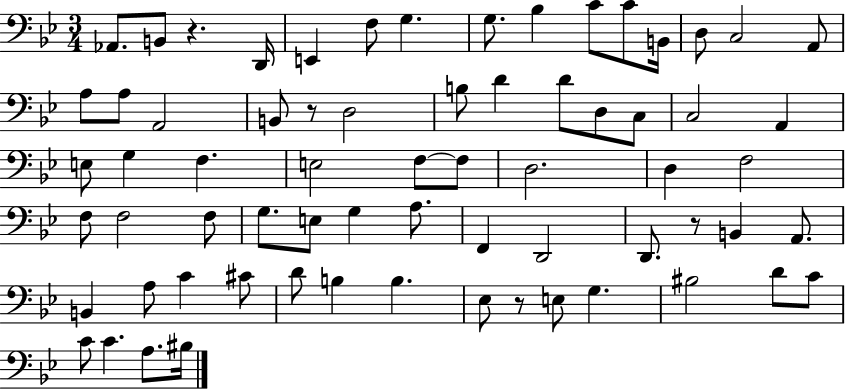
{
  \clef bass
  \numericTimeSignature
  \time 3/4
  \key bes \major
  aes,8. b,8 r4. d,16 | e,4 f8 g4. | g8. bes4 c'8 c'8 b,16 | d8 c2 a,8 | \break a8 a8 a,2 | b,8 r8 d2 | b8 d'4 d'8 d8 c8 | c2 a,4 | \break e8 g4 f4. | e2 f8~ f8 | d2. | d4 f2 | \break f8 f2 f8 | g8. e8 g4 a8. | f,4 d,2 | d,8. r8 b,4 a,8. | \break b,4 a8 c'4 cis'8 | d'8 b4 b4. | ees8 r8 e8 g4. | bis2 d'8 c'8 | \break c'8 c'4. a8. bis16 | \bar "|."
}